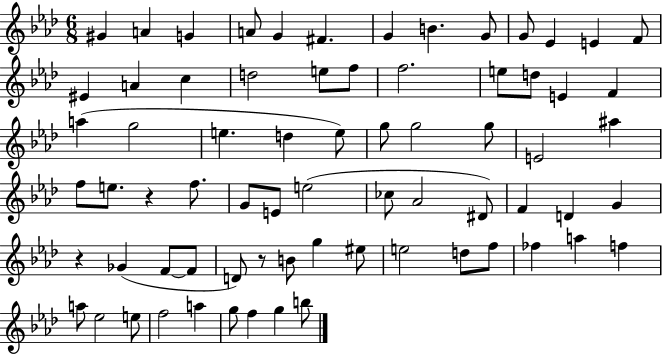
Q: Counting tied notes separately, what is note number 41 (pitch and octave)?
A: Cb5